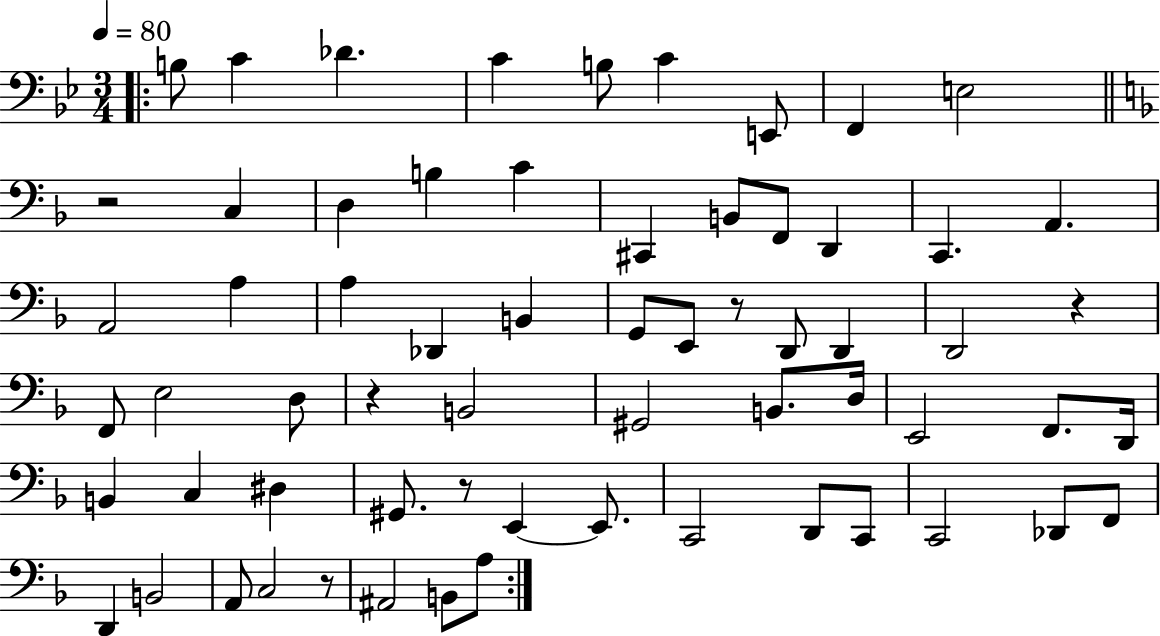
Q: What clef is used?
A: bass